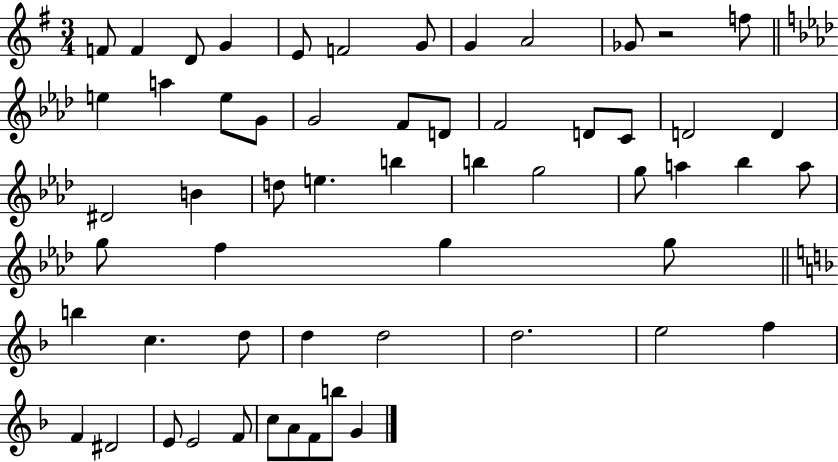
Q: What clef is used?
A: treble